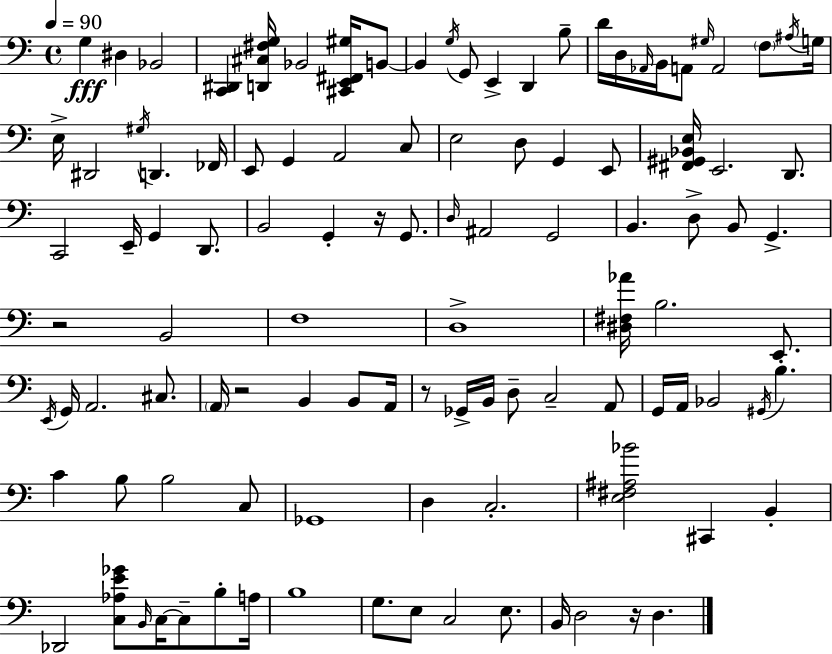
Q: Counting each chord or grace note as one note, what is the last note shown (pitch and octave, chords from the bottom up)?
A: D3